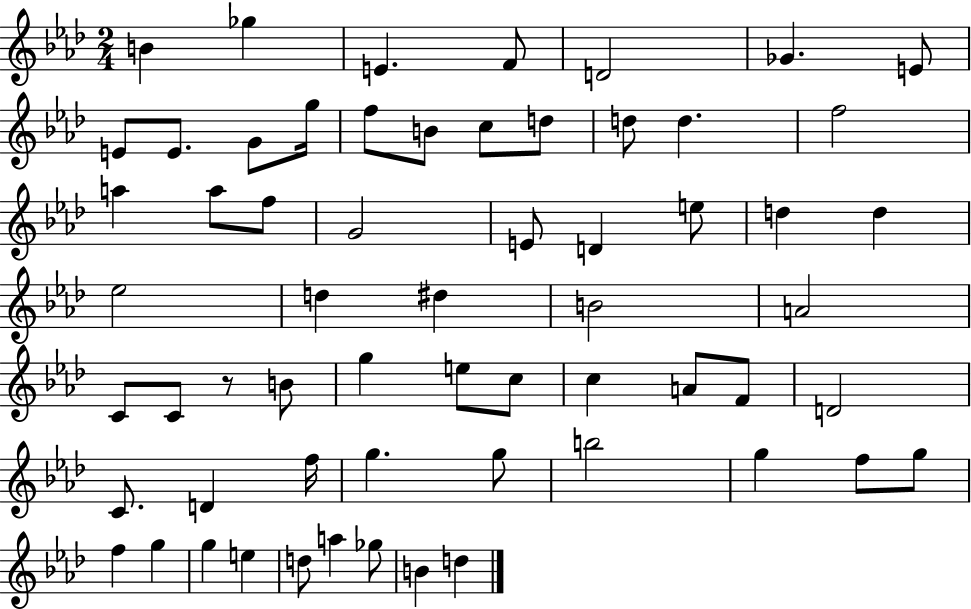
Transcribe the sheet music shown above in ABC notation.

X:1
T:
M:2/4
L:1/8
K:Ab
=B2 _g2 | =E3 F | =D4 | _G3 =E |
=E =E3/2 G g/2 | f =B c =d | =d =d3 | f4 |
=a2 =a f | G4 | =E =D2 =e | =d2 =d2 |
e4 | =d2 ^d2 | =B4 | =A4 |
C C z =B | g2 =e c | c2 =A F | =D4 |
C3/2 =D2 f/2 | g3 g | =b4 | g2 f g |
f2 g2 | g2 =e2 | =d =a2 _g | =B2 =d2 |]